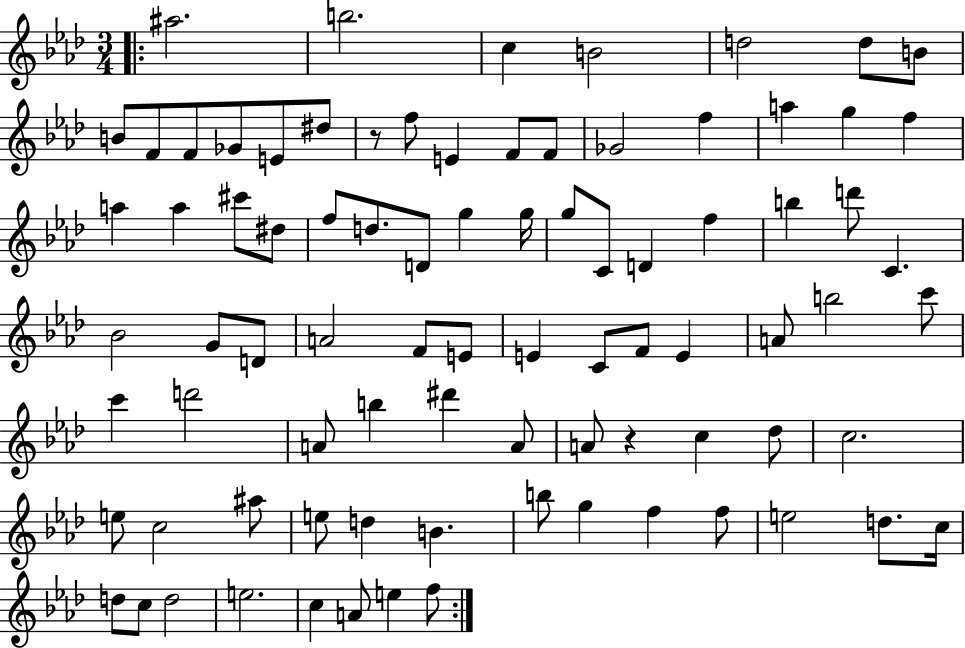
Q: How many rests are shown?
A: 2